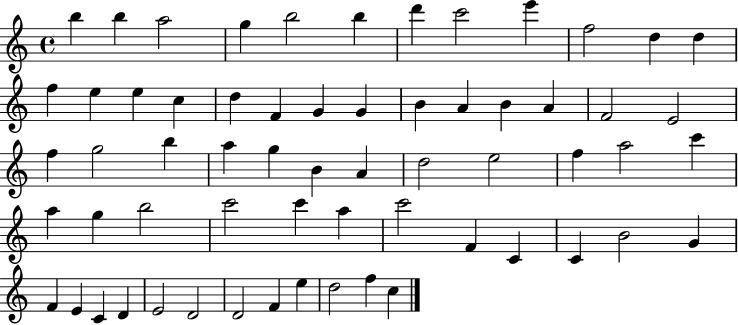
X:1
T:
M:C
L:1/8
K:C
b2 b2 a4 | g2 b4 b2 | d'2 c'4 e'2 | f4 d2 d2 |
f2 e2 e2 c2 | d2 F2 G2 G2 | B2 A2 B2 A2 | F4 E4 |
f2 g4 b2 | a2 g2 B2 A2 | d4 e4 | f2 a4 c'2 |
a2 g2 b4 | c'4 c'2 a2 | c'4 F2 C2 | C2 B4 G2 |
F2 E2 C2 D2 | E4 D4 | D4 F2 e2 | d4 f2 c2 |]